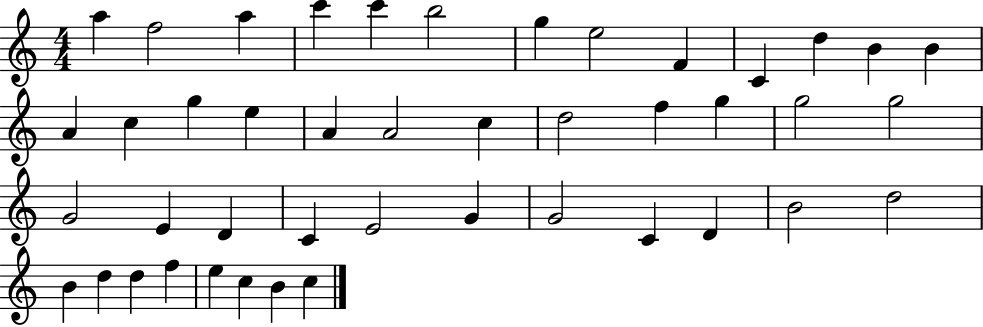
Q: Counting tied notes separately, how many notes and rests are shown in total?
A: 44